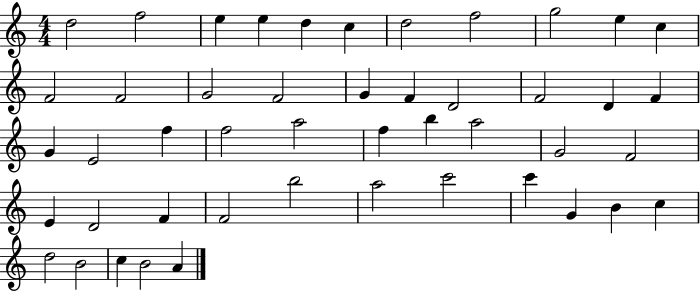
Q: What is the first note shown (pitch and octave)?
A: D5